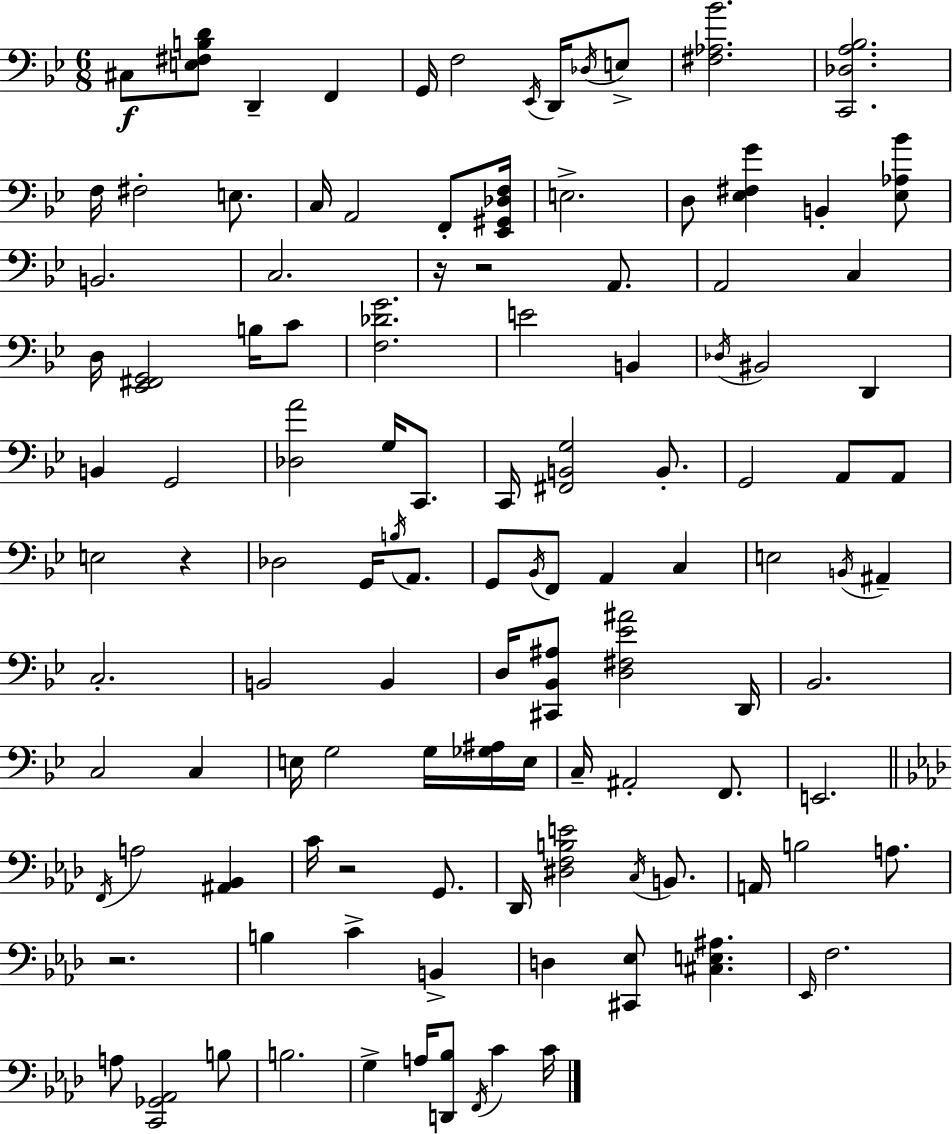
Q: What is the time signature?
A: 6/8